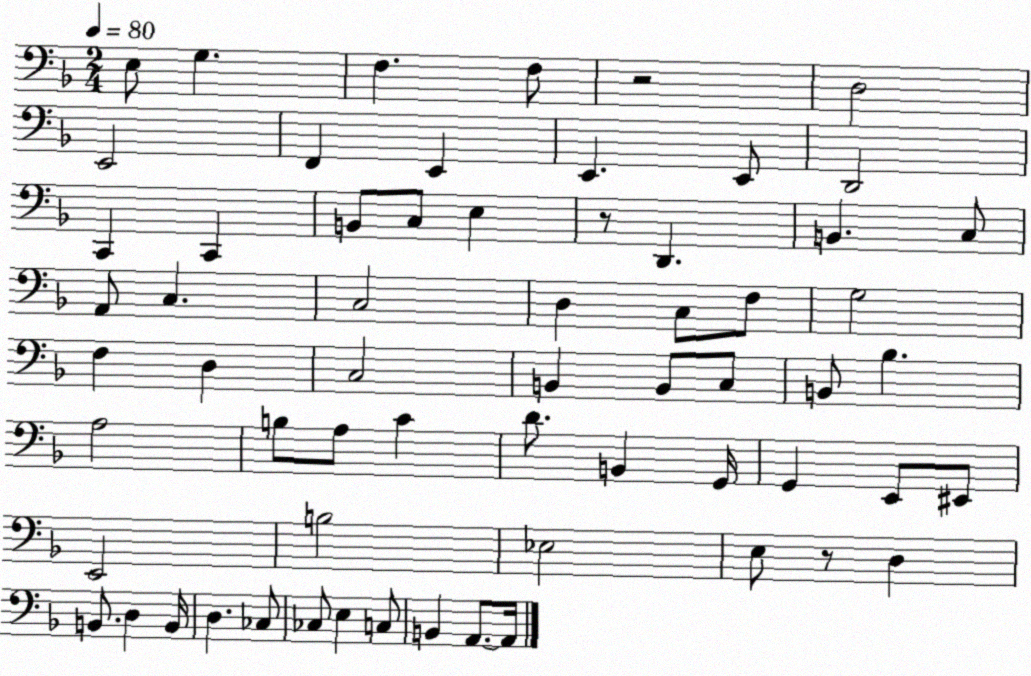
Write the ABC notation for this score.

X:1
T:
M:2/4
L:1/8
Q:1/4=80
K:F clef=bass
E, G,3 | F,3 F, | z4 | D,4 |
E,,4 | F,,2 E,,2 | E,,3 E,, | D,,4 |
C,,2 C,,2 | =B,, C, E,2 | z D,,3 | =B,,3 C, |
A,, C,3 | C,4 | D,2 C, F, | G,4 |
F,2 D,2 | C,4 | =B,,2 =B,, C, | =B,, _B,3 |
A,4 | =B, A, C2 | D3/2 =B,,2 G,,/2 | G,,2 E,, ^E,, |
E,,4 | =B,4 | _E,4 | E, z D,2 |
=B,,3/2 D,2 =B,,/2 | D,3 _C, | _C, E,2 =C, | =B,,2 A,,3/2- A,,/2 |]